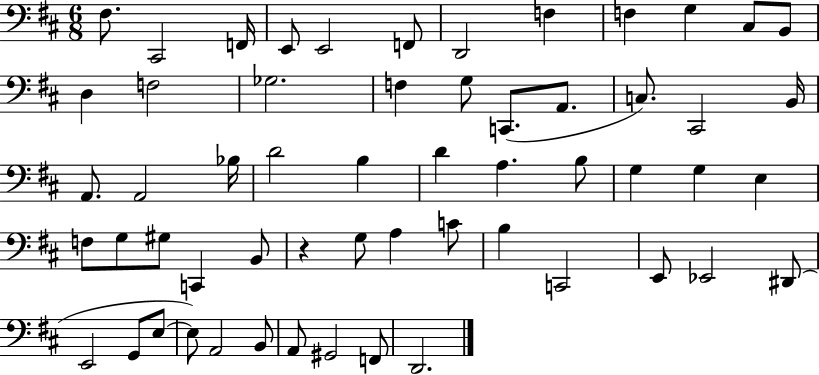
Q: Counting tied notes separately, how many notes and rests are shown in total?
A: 57